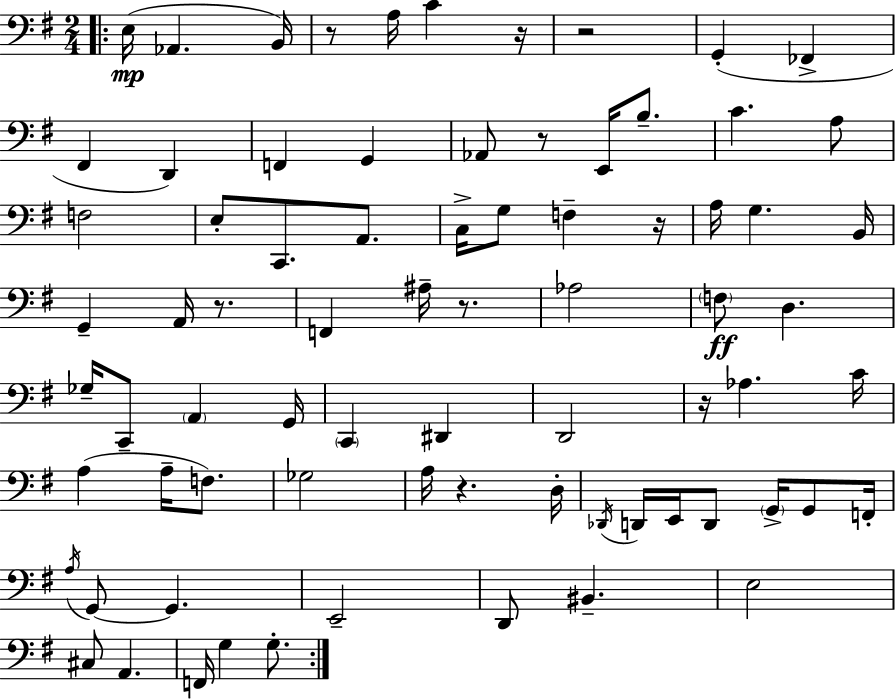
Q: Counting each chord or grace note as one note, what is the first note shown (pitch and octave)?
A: E3